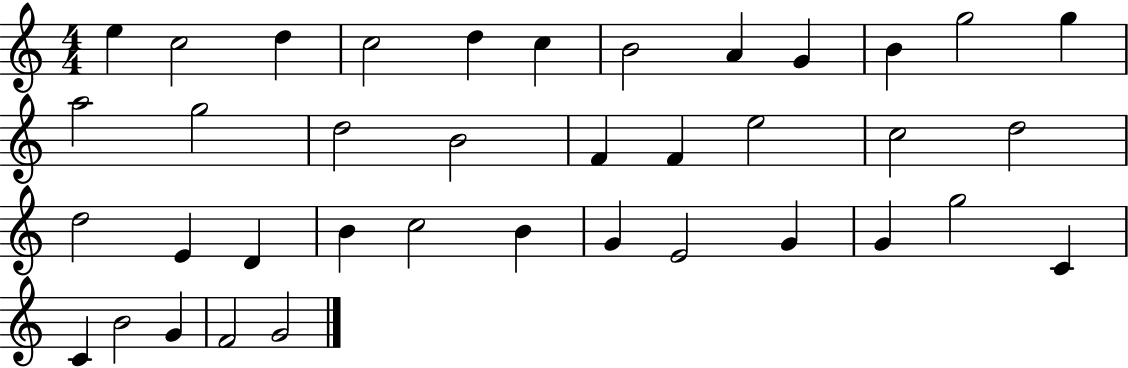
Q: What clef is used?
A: treble